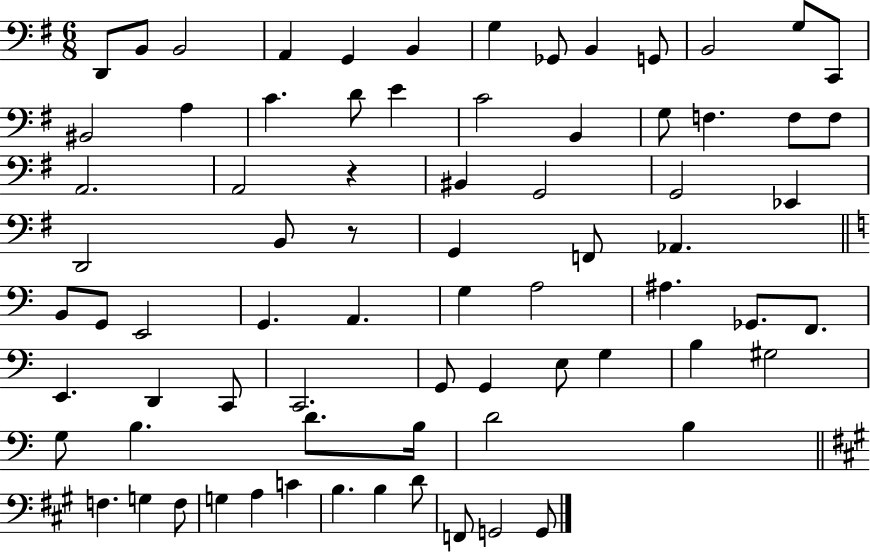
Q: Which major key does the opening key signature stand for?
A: G major